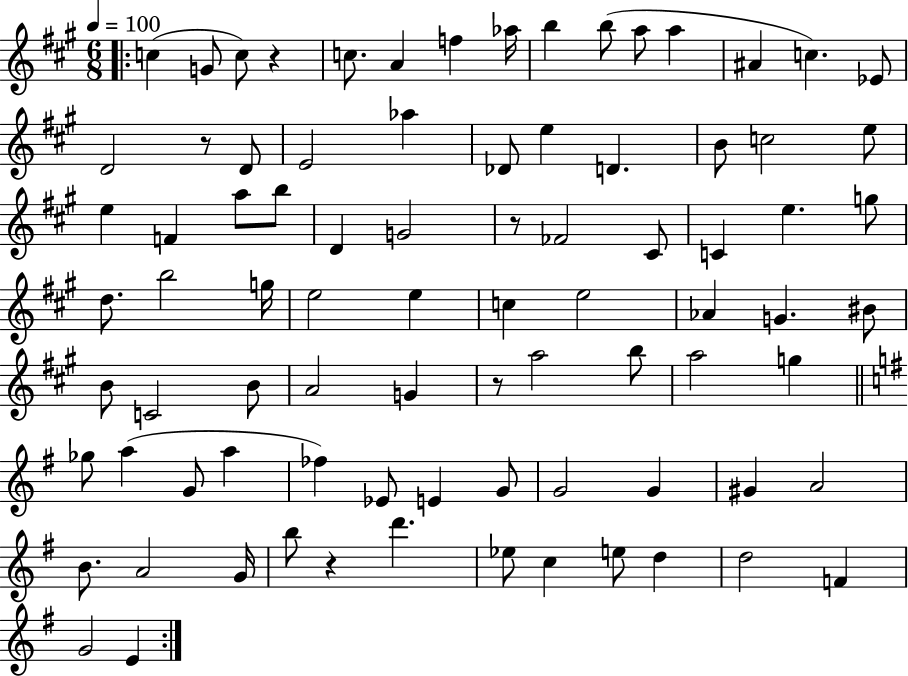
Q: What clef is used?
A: treble